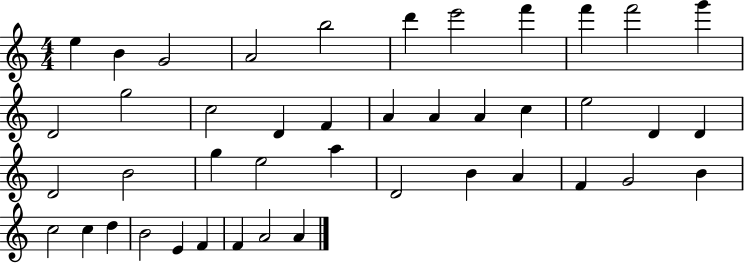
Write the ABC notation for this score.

X:1
T:
M:4/4
L:1/8
K:C
e2 B2 G4 | A4 b4 | d'2 e'4 f'2 | f'2 f'4 g'2 |
D4 g4 | c4 D2 F2 | A2 A2 A2 c2 | e4 D2 D2 |
D4 B4 | g2 e4 a2 | D4 B2 A2 | F2 G4 B2 |
c4 c2 d2 | B4 E2 F2 | F2 A4 A2 |]